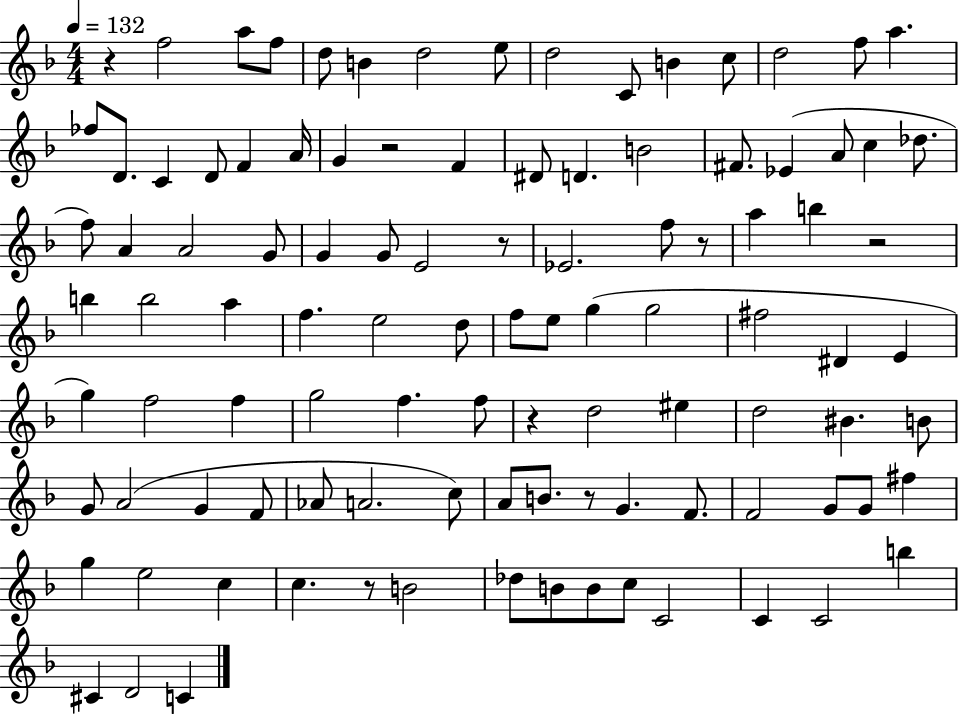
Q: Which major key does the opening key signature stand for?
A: F major